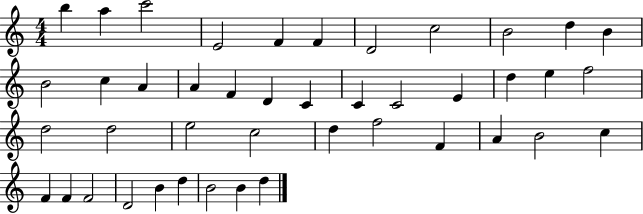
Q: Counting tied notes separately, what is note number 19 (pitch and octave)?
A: C4